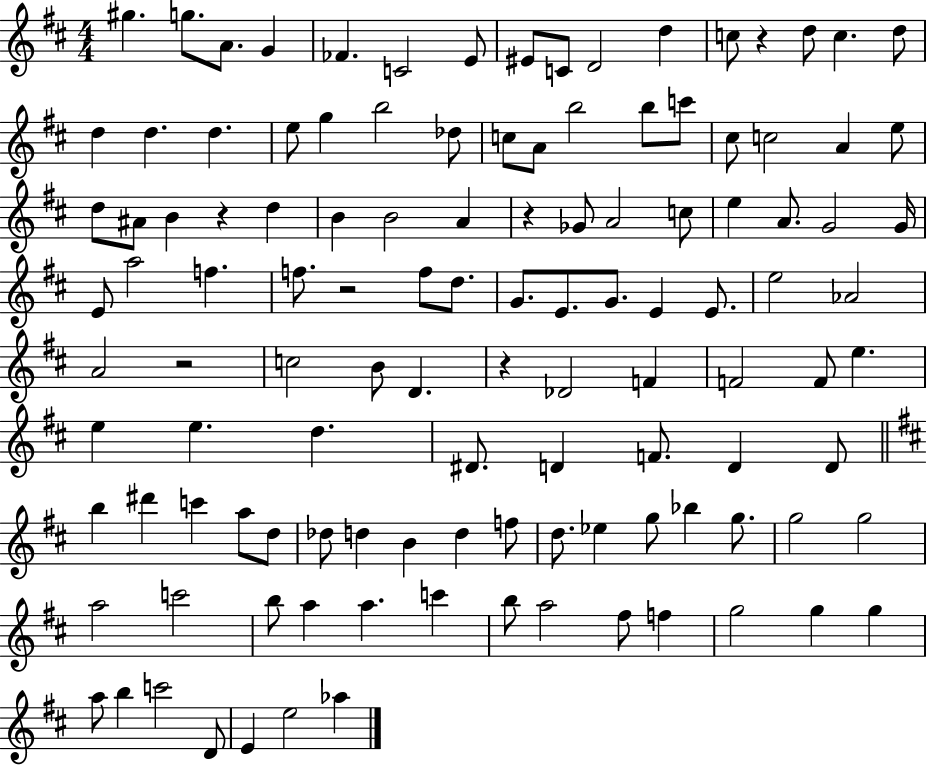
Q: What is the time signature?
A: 4/4